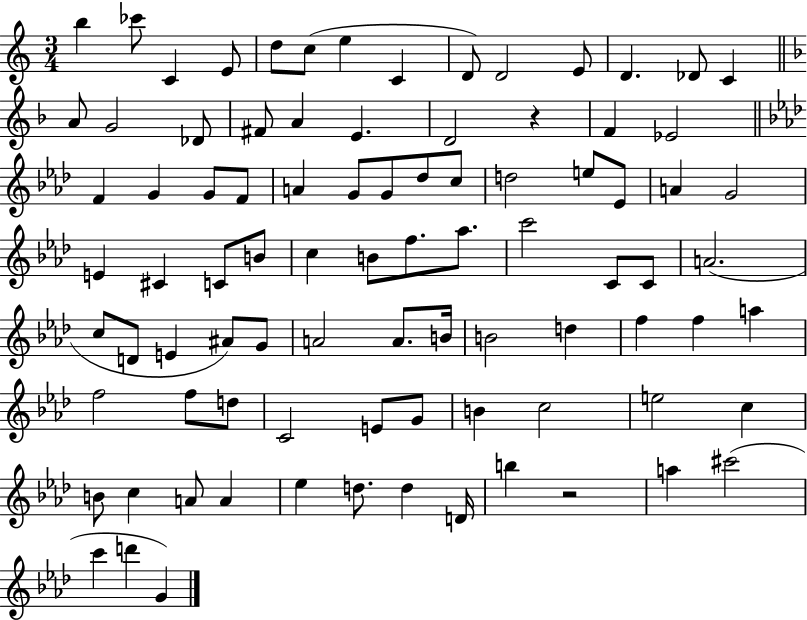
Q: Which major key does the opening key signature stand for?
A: C major